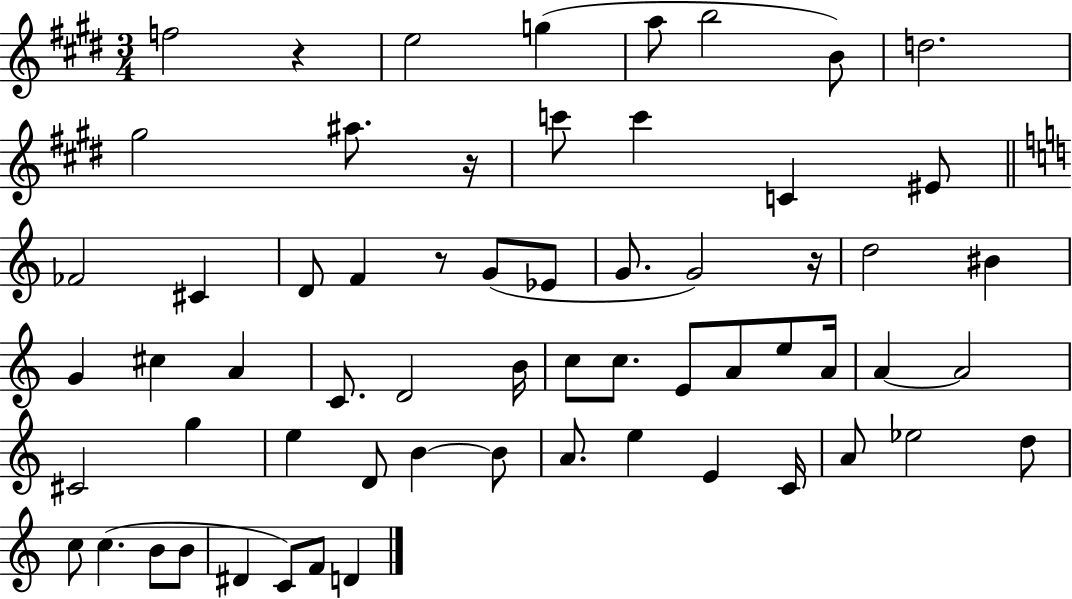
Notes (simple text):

F5/h R/q E5/h G5/q A5/e B5/h B4/e D5/h. G#5/h A#5/e. R/s C6/e C6/q C4/q E#4/e Fb4/h C#4/q D4/e F4/q R/e G4/e Eb4/e G4/e. G4/h R/s D5/h B#4/q G4/q C#5/q A4/q C4/e. D4/h B4/s C5/e C5/e. E4/e A4/e E5/e A4/s A4/q A4/h C#4/h G5/q E5/q D4/e B4/q B4/e A4/e. E5/q E4/q C4/s A4/e Eb5/h D5/e C5/e C5/q. B4/e B4/e D#4/q C4/e F4/e D4/q